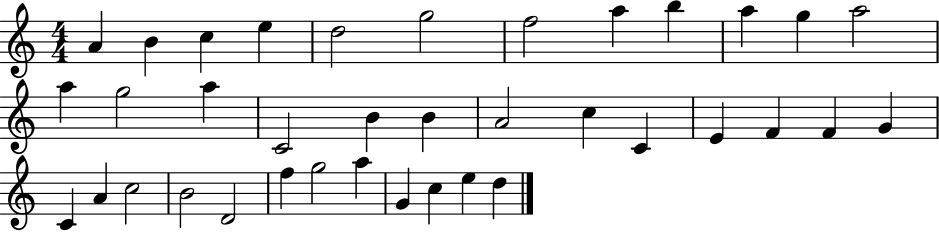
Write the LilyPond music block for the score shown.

{
  \clef treble
  \numericTimeSignature
  \time 4/4
  \key c \major
  a'4 b'4 c''4 e''4 | d''2 g''2 | f''2 a''4 b''4 | a''4 g''4 a''2 | \break a''4 g''2 a''4 | c'2 b'4 b'4 | a'2 c''4 c'4 | e'4 f'4 f'4 g'4 | \break c'4 a'4 c''2 | b'2 d'2 | f''4 g''2 a''4 | g'4 c''4 e''4 d''4 | \break \bar "|."
}